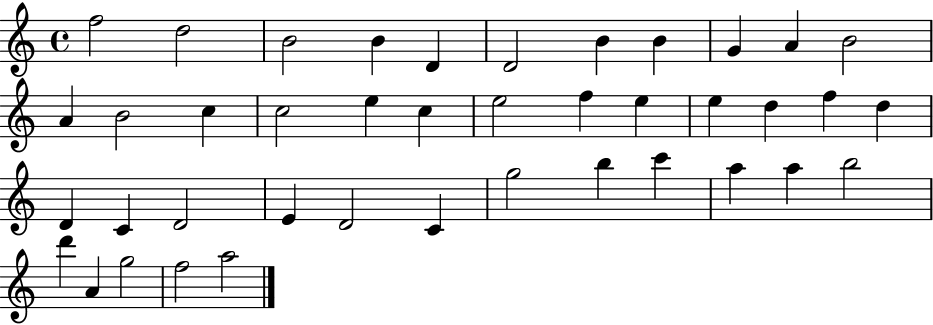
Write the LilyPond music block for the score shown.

{
  \clef treble
  \time 4/4
  \defaultTimeSignature
  \key c \major
  f''2 d''2 | b'2 b'4 d'4 | d'2 b'4 b'4 | g'4 a'4 b'2 | \break a'4 b'2 c''4 | c''2 e''4 c''4 | e''2 f''4 e''4 | e''4 d''4 f''4 d''4 | \break d'4 c'4 d'2 | e'4 d'2 c'4 | g''2 b''4 c'''4 | a''4 a''4 b''2 | \break d'''4 a'4 g''2 | f''2 a''2 | \bar "|."
}